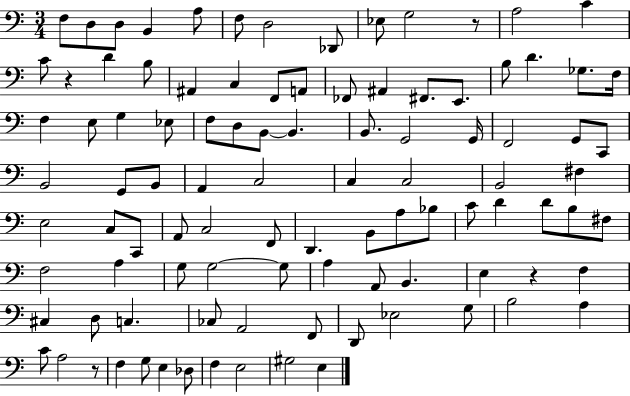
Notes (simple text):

F3/e D3/e D3/e B2/q A3/e F3/e D3/h Db2/e Eb3/e G3/h R/e A3/h C4/q C4/e R/q D4/q B3/e A#2/q C3/q F2/e A2/e Fb2/e A#2/q F#2/e. E2/e. B3/e D4/q. Gb3/e. F3/s F3/q E3/e G3/q Eb3/e F3/e D3/e B2/e B2/q. B2/e. G2/h G2/s F2/h G2/e C2/e B2/h G2/e B2/e A2/q C3/h C3/q C3/h B2/h F#3/q E3/h C3/e C2/e A2/e C3/h F2/e D2/q. B2/e A3/e Bb3/e C4/e D4/q D4/e B3/e F#3/e F3/h A3/q G3/e G3/h G3/e A3/q A2/e B2/q. E3/q R/q F3/q C#3/q D3/e C3/q. Cb3/e A2/h F2/e D2/e Eb3/h G3/e B3/h A3/q C4/e A3/h R/e F3/q G3/e E3/q Db3/e F3/q E3/h G#3/h E3/q